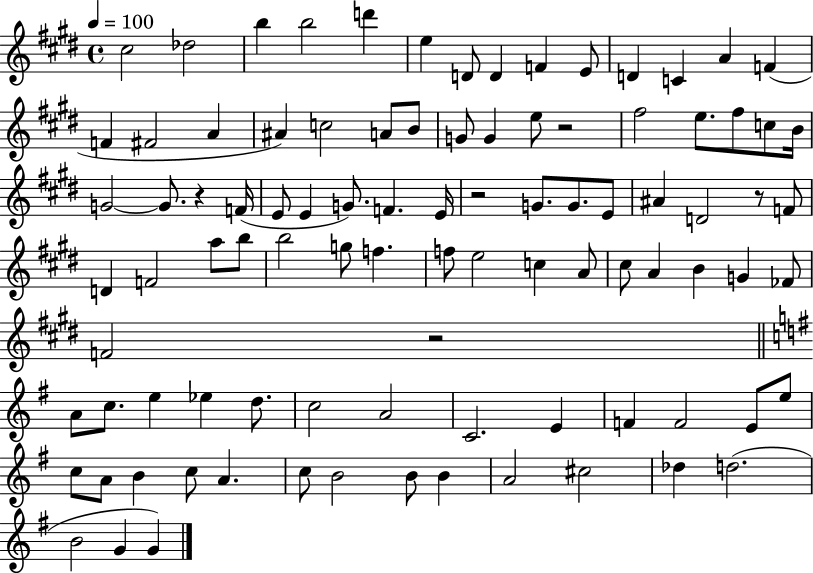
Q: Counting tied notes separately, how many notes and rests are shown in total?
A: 94